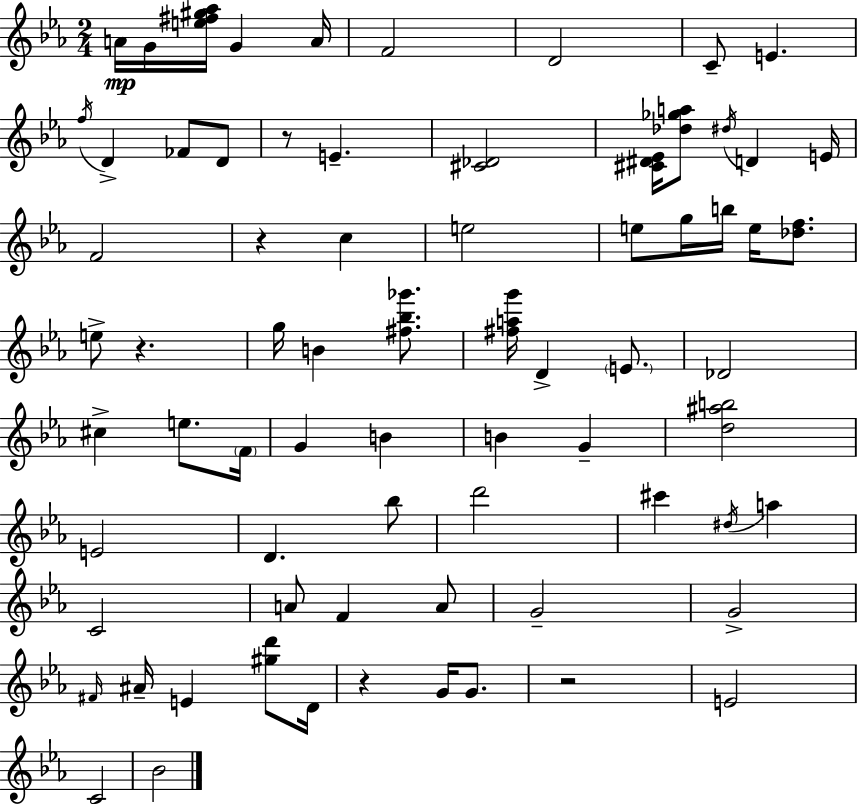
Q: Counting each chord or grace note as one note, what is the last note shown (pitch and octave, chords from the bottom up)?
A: Bb4